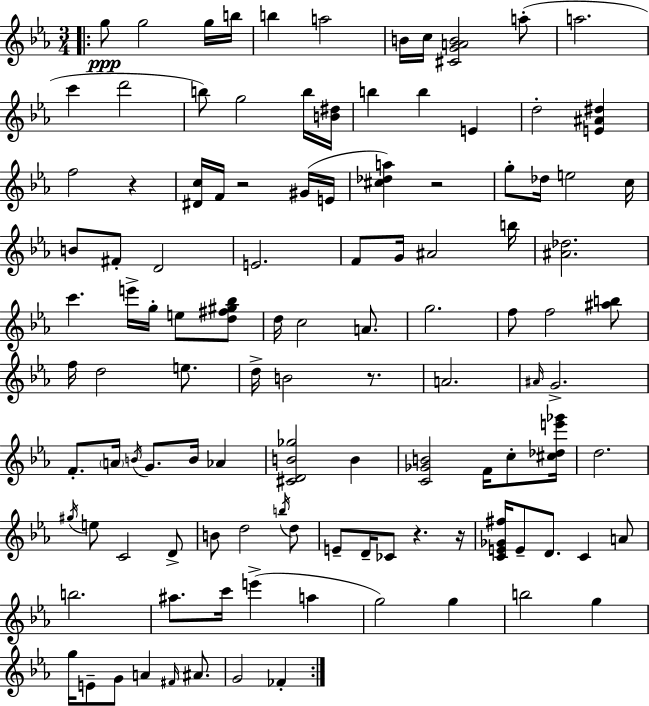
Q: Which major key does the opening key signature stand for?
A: Eb major